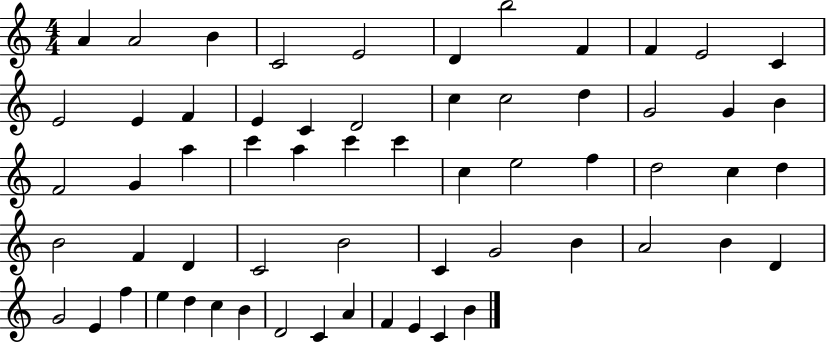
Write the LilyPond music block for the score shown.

{
  \clef treble
  \numericTimeSignature
  \time 4/4
  \key c \major
  a'4 a'2 b'4 | c'2 e'2 | d'4 b''2 f'4 | f'4 e'2 c'4 | \break e'2 e'4 f'4 | e'4 c'4 d'2 | c''4 c''2 d''4 | g'2 g'4 b'4 | \break f'2 g'4 a''4 | c'''4 a''4 c'''4 c'''4 | c''4 e''2 f''4 | d''2 c''4 d''4 | \break b'2 f'4 d'4 | c'2 b'2 | c'4 g'2 b'4 | a'2 b'4 d'4 | \break g'2 e'4 f''4 | e''4 d''4 c''4 b'4 | d'2 c'4 a'4 | f'4 e'4 c'4 b'4 | \break \bar "|."
}